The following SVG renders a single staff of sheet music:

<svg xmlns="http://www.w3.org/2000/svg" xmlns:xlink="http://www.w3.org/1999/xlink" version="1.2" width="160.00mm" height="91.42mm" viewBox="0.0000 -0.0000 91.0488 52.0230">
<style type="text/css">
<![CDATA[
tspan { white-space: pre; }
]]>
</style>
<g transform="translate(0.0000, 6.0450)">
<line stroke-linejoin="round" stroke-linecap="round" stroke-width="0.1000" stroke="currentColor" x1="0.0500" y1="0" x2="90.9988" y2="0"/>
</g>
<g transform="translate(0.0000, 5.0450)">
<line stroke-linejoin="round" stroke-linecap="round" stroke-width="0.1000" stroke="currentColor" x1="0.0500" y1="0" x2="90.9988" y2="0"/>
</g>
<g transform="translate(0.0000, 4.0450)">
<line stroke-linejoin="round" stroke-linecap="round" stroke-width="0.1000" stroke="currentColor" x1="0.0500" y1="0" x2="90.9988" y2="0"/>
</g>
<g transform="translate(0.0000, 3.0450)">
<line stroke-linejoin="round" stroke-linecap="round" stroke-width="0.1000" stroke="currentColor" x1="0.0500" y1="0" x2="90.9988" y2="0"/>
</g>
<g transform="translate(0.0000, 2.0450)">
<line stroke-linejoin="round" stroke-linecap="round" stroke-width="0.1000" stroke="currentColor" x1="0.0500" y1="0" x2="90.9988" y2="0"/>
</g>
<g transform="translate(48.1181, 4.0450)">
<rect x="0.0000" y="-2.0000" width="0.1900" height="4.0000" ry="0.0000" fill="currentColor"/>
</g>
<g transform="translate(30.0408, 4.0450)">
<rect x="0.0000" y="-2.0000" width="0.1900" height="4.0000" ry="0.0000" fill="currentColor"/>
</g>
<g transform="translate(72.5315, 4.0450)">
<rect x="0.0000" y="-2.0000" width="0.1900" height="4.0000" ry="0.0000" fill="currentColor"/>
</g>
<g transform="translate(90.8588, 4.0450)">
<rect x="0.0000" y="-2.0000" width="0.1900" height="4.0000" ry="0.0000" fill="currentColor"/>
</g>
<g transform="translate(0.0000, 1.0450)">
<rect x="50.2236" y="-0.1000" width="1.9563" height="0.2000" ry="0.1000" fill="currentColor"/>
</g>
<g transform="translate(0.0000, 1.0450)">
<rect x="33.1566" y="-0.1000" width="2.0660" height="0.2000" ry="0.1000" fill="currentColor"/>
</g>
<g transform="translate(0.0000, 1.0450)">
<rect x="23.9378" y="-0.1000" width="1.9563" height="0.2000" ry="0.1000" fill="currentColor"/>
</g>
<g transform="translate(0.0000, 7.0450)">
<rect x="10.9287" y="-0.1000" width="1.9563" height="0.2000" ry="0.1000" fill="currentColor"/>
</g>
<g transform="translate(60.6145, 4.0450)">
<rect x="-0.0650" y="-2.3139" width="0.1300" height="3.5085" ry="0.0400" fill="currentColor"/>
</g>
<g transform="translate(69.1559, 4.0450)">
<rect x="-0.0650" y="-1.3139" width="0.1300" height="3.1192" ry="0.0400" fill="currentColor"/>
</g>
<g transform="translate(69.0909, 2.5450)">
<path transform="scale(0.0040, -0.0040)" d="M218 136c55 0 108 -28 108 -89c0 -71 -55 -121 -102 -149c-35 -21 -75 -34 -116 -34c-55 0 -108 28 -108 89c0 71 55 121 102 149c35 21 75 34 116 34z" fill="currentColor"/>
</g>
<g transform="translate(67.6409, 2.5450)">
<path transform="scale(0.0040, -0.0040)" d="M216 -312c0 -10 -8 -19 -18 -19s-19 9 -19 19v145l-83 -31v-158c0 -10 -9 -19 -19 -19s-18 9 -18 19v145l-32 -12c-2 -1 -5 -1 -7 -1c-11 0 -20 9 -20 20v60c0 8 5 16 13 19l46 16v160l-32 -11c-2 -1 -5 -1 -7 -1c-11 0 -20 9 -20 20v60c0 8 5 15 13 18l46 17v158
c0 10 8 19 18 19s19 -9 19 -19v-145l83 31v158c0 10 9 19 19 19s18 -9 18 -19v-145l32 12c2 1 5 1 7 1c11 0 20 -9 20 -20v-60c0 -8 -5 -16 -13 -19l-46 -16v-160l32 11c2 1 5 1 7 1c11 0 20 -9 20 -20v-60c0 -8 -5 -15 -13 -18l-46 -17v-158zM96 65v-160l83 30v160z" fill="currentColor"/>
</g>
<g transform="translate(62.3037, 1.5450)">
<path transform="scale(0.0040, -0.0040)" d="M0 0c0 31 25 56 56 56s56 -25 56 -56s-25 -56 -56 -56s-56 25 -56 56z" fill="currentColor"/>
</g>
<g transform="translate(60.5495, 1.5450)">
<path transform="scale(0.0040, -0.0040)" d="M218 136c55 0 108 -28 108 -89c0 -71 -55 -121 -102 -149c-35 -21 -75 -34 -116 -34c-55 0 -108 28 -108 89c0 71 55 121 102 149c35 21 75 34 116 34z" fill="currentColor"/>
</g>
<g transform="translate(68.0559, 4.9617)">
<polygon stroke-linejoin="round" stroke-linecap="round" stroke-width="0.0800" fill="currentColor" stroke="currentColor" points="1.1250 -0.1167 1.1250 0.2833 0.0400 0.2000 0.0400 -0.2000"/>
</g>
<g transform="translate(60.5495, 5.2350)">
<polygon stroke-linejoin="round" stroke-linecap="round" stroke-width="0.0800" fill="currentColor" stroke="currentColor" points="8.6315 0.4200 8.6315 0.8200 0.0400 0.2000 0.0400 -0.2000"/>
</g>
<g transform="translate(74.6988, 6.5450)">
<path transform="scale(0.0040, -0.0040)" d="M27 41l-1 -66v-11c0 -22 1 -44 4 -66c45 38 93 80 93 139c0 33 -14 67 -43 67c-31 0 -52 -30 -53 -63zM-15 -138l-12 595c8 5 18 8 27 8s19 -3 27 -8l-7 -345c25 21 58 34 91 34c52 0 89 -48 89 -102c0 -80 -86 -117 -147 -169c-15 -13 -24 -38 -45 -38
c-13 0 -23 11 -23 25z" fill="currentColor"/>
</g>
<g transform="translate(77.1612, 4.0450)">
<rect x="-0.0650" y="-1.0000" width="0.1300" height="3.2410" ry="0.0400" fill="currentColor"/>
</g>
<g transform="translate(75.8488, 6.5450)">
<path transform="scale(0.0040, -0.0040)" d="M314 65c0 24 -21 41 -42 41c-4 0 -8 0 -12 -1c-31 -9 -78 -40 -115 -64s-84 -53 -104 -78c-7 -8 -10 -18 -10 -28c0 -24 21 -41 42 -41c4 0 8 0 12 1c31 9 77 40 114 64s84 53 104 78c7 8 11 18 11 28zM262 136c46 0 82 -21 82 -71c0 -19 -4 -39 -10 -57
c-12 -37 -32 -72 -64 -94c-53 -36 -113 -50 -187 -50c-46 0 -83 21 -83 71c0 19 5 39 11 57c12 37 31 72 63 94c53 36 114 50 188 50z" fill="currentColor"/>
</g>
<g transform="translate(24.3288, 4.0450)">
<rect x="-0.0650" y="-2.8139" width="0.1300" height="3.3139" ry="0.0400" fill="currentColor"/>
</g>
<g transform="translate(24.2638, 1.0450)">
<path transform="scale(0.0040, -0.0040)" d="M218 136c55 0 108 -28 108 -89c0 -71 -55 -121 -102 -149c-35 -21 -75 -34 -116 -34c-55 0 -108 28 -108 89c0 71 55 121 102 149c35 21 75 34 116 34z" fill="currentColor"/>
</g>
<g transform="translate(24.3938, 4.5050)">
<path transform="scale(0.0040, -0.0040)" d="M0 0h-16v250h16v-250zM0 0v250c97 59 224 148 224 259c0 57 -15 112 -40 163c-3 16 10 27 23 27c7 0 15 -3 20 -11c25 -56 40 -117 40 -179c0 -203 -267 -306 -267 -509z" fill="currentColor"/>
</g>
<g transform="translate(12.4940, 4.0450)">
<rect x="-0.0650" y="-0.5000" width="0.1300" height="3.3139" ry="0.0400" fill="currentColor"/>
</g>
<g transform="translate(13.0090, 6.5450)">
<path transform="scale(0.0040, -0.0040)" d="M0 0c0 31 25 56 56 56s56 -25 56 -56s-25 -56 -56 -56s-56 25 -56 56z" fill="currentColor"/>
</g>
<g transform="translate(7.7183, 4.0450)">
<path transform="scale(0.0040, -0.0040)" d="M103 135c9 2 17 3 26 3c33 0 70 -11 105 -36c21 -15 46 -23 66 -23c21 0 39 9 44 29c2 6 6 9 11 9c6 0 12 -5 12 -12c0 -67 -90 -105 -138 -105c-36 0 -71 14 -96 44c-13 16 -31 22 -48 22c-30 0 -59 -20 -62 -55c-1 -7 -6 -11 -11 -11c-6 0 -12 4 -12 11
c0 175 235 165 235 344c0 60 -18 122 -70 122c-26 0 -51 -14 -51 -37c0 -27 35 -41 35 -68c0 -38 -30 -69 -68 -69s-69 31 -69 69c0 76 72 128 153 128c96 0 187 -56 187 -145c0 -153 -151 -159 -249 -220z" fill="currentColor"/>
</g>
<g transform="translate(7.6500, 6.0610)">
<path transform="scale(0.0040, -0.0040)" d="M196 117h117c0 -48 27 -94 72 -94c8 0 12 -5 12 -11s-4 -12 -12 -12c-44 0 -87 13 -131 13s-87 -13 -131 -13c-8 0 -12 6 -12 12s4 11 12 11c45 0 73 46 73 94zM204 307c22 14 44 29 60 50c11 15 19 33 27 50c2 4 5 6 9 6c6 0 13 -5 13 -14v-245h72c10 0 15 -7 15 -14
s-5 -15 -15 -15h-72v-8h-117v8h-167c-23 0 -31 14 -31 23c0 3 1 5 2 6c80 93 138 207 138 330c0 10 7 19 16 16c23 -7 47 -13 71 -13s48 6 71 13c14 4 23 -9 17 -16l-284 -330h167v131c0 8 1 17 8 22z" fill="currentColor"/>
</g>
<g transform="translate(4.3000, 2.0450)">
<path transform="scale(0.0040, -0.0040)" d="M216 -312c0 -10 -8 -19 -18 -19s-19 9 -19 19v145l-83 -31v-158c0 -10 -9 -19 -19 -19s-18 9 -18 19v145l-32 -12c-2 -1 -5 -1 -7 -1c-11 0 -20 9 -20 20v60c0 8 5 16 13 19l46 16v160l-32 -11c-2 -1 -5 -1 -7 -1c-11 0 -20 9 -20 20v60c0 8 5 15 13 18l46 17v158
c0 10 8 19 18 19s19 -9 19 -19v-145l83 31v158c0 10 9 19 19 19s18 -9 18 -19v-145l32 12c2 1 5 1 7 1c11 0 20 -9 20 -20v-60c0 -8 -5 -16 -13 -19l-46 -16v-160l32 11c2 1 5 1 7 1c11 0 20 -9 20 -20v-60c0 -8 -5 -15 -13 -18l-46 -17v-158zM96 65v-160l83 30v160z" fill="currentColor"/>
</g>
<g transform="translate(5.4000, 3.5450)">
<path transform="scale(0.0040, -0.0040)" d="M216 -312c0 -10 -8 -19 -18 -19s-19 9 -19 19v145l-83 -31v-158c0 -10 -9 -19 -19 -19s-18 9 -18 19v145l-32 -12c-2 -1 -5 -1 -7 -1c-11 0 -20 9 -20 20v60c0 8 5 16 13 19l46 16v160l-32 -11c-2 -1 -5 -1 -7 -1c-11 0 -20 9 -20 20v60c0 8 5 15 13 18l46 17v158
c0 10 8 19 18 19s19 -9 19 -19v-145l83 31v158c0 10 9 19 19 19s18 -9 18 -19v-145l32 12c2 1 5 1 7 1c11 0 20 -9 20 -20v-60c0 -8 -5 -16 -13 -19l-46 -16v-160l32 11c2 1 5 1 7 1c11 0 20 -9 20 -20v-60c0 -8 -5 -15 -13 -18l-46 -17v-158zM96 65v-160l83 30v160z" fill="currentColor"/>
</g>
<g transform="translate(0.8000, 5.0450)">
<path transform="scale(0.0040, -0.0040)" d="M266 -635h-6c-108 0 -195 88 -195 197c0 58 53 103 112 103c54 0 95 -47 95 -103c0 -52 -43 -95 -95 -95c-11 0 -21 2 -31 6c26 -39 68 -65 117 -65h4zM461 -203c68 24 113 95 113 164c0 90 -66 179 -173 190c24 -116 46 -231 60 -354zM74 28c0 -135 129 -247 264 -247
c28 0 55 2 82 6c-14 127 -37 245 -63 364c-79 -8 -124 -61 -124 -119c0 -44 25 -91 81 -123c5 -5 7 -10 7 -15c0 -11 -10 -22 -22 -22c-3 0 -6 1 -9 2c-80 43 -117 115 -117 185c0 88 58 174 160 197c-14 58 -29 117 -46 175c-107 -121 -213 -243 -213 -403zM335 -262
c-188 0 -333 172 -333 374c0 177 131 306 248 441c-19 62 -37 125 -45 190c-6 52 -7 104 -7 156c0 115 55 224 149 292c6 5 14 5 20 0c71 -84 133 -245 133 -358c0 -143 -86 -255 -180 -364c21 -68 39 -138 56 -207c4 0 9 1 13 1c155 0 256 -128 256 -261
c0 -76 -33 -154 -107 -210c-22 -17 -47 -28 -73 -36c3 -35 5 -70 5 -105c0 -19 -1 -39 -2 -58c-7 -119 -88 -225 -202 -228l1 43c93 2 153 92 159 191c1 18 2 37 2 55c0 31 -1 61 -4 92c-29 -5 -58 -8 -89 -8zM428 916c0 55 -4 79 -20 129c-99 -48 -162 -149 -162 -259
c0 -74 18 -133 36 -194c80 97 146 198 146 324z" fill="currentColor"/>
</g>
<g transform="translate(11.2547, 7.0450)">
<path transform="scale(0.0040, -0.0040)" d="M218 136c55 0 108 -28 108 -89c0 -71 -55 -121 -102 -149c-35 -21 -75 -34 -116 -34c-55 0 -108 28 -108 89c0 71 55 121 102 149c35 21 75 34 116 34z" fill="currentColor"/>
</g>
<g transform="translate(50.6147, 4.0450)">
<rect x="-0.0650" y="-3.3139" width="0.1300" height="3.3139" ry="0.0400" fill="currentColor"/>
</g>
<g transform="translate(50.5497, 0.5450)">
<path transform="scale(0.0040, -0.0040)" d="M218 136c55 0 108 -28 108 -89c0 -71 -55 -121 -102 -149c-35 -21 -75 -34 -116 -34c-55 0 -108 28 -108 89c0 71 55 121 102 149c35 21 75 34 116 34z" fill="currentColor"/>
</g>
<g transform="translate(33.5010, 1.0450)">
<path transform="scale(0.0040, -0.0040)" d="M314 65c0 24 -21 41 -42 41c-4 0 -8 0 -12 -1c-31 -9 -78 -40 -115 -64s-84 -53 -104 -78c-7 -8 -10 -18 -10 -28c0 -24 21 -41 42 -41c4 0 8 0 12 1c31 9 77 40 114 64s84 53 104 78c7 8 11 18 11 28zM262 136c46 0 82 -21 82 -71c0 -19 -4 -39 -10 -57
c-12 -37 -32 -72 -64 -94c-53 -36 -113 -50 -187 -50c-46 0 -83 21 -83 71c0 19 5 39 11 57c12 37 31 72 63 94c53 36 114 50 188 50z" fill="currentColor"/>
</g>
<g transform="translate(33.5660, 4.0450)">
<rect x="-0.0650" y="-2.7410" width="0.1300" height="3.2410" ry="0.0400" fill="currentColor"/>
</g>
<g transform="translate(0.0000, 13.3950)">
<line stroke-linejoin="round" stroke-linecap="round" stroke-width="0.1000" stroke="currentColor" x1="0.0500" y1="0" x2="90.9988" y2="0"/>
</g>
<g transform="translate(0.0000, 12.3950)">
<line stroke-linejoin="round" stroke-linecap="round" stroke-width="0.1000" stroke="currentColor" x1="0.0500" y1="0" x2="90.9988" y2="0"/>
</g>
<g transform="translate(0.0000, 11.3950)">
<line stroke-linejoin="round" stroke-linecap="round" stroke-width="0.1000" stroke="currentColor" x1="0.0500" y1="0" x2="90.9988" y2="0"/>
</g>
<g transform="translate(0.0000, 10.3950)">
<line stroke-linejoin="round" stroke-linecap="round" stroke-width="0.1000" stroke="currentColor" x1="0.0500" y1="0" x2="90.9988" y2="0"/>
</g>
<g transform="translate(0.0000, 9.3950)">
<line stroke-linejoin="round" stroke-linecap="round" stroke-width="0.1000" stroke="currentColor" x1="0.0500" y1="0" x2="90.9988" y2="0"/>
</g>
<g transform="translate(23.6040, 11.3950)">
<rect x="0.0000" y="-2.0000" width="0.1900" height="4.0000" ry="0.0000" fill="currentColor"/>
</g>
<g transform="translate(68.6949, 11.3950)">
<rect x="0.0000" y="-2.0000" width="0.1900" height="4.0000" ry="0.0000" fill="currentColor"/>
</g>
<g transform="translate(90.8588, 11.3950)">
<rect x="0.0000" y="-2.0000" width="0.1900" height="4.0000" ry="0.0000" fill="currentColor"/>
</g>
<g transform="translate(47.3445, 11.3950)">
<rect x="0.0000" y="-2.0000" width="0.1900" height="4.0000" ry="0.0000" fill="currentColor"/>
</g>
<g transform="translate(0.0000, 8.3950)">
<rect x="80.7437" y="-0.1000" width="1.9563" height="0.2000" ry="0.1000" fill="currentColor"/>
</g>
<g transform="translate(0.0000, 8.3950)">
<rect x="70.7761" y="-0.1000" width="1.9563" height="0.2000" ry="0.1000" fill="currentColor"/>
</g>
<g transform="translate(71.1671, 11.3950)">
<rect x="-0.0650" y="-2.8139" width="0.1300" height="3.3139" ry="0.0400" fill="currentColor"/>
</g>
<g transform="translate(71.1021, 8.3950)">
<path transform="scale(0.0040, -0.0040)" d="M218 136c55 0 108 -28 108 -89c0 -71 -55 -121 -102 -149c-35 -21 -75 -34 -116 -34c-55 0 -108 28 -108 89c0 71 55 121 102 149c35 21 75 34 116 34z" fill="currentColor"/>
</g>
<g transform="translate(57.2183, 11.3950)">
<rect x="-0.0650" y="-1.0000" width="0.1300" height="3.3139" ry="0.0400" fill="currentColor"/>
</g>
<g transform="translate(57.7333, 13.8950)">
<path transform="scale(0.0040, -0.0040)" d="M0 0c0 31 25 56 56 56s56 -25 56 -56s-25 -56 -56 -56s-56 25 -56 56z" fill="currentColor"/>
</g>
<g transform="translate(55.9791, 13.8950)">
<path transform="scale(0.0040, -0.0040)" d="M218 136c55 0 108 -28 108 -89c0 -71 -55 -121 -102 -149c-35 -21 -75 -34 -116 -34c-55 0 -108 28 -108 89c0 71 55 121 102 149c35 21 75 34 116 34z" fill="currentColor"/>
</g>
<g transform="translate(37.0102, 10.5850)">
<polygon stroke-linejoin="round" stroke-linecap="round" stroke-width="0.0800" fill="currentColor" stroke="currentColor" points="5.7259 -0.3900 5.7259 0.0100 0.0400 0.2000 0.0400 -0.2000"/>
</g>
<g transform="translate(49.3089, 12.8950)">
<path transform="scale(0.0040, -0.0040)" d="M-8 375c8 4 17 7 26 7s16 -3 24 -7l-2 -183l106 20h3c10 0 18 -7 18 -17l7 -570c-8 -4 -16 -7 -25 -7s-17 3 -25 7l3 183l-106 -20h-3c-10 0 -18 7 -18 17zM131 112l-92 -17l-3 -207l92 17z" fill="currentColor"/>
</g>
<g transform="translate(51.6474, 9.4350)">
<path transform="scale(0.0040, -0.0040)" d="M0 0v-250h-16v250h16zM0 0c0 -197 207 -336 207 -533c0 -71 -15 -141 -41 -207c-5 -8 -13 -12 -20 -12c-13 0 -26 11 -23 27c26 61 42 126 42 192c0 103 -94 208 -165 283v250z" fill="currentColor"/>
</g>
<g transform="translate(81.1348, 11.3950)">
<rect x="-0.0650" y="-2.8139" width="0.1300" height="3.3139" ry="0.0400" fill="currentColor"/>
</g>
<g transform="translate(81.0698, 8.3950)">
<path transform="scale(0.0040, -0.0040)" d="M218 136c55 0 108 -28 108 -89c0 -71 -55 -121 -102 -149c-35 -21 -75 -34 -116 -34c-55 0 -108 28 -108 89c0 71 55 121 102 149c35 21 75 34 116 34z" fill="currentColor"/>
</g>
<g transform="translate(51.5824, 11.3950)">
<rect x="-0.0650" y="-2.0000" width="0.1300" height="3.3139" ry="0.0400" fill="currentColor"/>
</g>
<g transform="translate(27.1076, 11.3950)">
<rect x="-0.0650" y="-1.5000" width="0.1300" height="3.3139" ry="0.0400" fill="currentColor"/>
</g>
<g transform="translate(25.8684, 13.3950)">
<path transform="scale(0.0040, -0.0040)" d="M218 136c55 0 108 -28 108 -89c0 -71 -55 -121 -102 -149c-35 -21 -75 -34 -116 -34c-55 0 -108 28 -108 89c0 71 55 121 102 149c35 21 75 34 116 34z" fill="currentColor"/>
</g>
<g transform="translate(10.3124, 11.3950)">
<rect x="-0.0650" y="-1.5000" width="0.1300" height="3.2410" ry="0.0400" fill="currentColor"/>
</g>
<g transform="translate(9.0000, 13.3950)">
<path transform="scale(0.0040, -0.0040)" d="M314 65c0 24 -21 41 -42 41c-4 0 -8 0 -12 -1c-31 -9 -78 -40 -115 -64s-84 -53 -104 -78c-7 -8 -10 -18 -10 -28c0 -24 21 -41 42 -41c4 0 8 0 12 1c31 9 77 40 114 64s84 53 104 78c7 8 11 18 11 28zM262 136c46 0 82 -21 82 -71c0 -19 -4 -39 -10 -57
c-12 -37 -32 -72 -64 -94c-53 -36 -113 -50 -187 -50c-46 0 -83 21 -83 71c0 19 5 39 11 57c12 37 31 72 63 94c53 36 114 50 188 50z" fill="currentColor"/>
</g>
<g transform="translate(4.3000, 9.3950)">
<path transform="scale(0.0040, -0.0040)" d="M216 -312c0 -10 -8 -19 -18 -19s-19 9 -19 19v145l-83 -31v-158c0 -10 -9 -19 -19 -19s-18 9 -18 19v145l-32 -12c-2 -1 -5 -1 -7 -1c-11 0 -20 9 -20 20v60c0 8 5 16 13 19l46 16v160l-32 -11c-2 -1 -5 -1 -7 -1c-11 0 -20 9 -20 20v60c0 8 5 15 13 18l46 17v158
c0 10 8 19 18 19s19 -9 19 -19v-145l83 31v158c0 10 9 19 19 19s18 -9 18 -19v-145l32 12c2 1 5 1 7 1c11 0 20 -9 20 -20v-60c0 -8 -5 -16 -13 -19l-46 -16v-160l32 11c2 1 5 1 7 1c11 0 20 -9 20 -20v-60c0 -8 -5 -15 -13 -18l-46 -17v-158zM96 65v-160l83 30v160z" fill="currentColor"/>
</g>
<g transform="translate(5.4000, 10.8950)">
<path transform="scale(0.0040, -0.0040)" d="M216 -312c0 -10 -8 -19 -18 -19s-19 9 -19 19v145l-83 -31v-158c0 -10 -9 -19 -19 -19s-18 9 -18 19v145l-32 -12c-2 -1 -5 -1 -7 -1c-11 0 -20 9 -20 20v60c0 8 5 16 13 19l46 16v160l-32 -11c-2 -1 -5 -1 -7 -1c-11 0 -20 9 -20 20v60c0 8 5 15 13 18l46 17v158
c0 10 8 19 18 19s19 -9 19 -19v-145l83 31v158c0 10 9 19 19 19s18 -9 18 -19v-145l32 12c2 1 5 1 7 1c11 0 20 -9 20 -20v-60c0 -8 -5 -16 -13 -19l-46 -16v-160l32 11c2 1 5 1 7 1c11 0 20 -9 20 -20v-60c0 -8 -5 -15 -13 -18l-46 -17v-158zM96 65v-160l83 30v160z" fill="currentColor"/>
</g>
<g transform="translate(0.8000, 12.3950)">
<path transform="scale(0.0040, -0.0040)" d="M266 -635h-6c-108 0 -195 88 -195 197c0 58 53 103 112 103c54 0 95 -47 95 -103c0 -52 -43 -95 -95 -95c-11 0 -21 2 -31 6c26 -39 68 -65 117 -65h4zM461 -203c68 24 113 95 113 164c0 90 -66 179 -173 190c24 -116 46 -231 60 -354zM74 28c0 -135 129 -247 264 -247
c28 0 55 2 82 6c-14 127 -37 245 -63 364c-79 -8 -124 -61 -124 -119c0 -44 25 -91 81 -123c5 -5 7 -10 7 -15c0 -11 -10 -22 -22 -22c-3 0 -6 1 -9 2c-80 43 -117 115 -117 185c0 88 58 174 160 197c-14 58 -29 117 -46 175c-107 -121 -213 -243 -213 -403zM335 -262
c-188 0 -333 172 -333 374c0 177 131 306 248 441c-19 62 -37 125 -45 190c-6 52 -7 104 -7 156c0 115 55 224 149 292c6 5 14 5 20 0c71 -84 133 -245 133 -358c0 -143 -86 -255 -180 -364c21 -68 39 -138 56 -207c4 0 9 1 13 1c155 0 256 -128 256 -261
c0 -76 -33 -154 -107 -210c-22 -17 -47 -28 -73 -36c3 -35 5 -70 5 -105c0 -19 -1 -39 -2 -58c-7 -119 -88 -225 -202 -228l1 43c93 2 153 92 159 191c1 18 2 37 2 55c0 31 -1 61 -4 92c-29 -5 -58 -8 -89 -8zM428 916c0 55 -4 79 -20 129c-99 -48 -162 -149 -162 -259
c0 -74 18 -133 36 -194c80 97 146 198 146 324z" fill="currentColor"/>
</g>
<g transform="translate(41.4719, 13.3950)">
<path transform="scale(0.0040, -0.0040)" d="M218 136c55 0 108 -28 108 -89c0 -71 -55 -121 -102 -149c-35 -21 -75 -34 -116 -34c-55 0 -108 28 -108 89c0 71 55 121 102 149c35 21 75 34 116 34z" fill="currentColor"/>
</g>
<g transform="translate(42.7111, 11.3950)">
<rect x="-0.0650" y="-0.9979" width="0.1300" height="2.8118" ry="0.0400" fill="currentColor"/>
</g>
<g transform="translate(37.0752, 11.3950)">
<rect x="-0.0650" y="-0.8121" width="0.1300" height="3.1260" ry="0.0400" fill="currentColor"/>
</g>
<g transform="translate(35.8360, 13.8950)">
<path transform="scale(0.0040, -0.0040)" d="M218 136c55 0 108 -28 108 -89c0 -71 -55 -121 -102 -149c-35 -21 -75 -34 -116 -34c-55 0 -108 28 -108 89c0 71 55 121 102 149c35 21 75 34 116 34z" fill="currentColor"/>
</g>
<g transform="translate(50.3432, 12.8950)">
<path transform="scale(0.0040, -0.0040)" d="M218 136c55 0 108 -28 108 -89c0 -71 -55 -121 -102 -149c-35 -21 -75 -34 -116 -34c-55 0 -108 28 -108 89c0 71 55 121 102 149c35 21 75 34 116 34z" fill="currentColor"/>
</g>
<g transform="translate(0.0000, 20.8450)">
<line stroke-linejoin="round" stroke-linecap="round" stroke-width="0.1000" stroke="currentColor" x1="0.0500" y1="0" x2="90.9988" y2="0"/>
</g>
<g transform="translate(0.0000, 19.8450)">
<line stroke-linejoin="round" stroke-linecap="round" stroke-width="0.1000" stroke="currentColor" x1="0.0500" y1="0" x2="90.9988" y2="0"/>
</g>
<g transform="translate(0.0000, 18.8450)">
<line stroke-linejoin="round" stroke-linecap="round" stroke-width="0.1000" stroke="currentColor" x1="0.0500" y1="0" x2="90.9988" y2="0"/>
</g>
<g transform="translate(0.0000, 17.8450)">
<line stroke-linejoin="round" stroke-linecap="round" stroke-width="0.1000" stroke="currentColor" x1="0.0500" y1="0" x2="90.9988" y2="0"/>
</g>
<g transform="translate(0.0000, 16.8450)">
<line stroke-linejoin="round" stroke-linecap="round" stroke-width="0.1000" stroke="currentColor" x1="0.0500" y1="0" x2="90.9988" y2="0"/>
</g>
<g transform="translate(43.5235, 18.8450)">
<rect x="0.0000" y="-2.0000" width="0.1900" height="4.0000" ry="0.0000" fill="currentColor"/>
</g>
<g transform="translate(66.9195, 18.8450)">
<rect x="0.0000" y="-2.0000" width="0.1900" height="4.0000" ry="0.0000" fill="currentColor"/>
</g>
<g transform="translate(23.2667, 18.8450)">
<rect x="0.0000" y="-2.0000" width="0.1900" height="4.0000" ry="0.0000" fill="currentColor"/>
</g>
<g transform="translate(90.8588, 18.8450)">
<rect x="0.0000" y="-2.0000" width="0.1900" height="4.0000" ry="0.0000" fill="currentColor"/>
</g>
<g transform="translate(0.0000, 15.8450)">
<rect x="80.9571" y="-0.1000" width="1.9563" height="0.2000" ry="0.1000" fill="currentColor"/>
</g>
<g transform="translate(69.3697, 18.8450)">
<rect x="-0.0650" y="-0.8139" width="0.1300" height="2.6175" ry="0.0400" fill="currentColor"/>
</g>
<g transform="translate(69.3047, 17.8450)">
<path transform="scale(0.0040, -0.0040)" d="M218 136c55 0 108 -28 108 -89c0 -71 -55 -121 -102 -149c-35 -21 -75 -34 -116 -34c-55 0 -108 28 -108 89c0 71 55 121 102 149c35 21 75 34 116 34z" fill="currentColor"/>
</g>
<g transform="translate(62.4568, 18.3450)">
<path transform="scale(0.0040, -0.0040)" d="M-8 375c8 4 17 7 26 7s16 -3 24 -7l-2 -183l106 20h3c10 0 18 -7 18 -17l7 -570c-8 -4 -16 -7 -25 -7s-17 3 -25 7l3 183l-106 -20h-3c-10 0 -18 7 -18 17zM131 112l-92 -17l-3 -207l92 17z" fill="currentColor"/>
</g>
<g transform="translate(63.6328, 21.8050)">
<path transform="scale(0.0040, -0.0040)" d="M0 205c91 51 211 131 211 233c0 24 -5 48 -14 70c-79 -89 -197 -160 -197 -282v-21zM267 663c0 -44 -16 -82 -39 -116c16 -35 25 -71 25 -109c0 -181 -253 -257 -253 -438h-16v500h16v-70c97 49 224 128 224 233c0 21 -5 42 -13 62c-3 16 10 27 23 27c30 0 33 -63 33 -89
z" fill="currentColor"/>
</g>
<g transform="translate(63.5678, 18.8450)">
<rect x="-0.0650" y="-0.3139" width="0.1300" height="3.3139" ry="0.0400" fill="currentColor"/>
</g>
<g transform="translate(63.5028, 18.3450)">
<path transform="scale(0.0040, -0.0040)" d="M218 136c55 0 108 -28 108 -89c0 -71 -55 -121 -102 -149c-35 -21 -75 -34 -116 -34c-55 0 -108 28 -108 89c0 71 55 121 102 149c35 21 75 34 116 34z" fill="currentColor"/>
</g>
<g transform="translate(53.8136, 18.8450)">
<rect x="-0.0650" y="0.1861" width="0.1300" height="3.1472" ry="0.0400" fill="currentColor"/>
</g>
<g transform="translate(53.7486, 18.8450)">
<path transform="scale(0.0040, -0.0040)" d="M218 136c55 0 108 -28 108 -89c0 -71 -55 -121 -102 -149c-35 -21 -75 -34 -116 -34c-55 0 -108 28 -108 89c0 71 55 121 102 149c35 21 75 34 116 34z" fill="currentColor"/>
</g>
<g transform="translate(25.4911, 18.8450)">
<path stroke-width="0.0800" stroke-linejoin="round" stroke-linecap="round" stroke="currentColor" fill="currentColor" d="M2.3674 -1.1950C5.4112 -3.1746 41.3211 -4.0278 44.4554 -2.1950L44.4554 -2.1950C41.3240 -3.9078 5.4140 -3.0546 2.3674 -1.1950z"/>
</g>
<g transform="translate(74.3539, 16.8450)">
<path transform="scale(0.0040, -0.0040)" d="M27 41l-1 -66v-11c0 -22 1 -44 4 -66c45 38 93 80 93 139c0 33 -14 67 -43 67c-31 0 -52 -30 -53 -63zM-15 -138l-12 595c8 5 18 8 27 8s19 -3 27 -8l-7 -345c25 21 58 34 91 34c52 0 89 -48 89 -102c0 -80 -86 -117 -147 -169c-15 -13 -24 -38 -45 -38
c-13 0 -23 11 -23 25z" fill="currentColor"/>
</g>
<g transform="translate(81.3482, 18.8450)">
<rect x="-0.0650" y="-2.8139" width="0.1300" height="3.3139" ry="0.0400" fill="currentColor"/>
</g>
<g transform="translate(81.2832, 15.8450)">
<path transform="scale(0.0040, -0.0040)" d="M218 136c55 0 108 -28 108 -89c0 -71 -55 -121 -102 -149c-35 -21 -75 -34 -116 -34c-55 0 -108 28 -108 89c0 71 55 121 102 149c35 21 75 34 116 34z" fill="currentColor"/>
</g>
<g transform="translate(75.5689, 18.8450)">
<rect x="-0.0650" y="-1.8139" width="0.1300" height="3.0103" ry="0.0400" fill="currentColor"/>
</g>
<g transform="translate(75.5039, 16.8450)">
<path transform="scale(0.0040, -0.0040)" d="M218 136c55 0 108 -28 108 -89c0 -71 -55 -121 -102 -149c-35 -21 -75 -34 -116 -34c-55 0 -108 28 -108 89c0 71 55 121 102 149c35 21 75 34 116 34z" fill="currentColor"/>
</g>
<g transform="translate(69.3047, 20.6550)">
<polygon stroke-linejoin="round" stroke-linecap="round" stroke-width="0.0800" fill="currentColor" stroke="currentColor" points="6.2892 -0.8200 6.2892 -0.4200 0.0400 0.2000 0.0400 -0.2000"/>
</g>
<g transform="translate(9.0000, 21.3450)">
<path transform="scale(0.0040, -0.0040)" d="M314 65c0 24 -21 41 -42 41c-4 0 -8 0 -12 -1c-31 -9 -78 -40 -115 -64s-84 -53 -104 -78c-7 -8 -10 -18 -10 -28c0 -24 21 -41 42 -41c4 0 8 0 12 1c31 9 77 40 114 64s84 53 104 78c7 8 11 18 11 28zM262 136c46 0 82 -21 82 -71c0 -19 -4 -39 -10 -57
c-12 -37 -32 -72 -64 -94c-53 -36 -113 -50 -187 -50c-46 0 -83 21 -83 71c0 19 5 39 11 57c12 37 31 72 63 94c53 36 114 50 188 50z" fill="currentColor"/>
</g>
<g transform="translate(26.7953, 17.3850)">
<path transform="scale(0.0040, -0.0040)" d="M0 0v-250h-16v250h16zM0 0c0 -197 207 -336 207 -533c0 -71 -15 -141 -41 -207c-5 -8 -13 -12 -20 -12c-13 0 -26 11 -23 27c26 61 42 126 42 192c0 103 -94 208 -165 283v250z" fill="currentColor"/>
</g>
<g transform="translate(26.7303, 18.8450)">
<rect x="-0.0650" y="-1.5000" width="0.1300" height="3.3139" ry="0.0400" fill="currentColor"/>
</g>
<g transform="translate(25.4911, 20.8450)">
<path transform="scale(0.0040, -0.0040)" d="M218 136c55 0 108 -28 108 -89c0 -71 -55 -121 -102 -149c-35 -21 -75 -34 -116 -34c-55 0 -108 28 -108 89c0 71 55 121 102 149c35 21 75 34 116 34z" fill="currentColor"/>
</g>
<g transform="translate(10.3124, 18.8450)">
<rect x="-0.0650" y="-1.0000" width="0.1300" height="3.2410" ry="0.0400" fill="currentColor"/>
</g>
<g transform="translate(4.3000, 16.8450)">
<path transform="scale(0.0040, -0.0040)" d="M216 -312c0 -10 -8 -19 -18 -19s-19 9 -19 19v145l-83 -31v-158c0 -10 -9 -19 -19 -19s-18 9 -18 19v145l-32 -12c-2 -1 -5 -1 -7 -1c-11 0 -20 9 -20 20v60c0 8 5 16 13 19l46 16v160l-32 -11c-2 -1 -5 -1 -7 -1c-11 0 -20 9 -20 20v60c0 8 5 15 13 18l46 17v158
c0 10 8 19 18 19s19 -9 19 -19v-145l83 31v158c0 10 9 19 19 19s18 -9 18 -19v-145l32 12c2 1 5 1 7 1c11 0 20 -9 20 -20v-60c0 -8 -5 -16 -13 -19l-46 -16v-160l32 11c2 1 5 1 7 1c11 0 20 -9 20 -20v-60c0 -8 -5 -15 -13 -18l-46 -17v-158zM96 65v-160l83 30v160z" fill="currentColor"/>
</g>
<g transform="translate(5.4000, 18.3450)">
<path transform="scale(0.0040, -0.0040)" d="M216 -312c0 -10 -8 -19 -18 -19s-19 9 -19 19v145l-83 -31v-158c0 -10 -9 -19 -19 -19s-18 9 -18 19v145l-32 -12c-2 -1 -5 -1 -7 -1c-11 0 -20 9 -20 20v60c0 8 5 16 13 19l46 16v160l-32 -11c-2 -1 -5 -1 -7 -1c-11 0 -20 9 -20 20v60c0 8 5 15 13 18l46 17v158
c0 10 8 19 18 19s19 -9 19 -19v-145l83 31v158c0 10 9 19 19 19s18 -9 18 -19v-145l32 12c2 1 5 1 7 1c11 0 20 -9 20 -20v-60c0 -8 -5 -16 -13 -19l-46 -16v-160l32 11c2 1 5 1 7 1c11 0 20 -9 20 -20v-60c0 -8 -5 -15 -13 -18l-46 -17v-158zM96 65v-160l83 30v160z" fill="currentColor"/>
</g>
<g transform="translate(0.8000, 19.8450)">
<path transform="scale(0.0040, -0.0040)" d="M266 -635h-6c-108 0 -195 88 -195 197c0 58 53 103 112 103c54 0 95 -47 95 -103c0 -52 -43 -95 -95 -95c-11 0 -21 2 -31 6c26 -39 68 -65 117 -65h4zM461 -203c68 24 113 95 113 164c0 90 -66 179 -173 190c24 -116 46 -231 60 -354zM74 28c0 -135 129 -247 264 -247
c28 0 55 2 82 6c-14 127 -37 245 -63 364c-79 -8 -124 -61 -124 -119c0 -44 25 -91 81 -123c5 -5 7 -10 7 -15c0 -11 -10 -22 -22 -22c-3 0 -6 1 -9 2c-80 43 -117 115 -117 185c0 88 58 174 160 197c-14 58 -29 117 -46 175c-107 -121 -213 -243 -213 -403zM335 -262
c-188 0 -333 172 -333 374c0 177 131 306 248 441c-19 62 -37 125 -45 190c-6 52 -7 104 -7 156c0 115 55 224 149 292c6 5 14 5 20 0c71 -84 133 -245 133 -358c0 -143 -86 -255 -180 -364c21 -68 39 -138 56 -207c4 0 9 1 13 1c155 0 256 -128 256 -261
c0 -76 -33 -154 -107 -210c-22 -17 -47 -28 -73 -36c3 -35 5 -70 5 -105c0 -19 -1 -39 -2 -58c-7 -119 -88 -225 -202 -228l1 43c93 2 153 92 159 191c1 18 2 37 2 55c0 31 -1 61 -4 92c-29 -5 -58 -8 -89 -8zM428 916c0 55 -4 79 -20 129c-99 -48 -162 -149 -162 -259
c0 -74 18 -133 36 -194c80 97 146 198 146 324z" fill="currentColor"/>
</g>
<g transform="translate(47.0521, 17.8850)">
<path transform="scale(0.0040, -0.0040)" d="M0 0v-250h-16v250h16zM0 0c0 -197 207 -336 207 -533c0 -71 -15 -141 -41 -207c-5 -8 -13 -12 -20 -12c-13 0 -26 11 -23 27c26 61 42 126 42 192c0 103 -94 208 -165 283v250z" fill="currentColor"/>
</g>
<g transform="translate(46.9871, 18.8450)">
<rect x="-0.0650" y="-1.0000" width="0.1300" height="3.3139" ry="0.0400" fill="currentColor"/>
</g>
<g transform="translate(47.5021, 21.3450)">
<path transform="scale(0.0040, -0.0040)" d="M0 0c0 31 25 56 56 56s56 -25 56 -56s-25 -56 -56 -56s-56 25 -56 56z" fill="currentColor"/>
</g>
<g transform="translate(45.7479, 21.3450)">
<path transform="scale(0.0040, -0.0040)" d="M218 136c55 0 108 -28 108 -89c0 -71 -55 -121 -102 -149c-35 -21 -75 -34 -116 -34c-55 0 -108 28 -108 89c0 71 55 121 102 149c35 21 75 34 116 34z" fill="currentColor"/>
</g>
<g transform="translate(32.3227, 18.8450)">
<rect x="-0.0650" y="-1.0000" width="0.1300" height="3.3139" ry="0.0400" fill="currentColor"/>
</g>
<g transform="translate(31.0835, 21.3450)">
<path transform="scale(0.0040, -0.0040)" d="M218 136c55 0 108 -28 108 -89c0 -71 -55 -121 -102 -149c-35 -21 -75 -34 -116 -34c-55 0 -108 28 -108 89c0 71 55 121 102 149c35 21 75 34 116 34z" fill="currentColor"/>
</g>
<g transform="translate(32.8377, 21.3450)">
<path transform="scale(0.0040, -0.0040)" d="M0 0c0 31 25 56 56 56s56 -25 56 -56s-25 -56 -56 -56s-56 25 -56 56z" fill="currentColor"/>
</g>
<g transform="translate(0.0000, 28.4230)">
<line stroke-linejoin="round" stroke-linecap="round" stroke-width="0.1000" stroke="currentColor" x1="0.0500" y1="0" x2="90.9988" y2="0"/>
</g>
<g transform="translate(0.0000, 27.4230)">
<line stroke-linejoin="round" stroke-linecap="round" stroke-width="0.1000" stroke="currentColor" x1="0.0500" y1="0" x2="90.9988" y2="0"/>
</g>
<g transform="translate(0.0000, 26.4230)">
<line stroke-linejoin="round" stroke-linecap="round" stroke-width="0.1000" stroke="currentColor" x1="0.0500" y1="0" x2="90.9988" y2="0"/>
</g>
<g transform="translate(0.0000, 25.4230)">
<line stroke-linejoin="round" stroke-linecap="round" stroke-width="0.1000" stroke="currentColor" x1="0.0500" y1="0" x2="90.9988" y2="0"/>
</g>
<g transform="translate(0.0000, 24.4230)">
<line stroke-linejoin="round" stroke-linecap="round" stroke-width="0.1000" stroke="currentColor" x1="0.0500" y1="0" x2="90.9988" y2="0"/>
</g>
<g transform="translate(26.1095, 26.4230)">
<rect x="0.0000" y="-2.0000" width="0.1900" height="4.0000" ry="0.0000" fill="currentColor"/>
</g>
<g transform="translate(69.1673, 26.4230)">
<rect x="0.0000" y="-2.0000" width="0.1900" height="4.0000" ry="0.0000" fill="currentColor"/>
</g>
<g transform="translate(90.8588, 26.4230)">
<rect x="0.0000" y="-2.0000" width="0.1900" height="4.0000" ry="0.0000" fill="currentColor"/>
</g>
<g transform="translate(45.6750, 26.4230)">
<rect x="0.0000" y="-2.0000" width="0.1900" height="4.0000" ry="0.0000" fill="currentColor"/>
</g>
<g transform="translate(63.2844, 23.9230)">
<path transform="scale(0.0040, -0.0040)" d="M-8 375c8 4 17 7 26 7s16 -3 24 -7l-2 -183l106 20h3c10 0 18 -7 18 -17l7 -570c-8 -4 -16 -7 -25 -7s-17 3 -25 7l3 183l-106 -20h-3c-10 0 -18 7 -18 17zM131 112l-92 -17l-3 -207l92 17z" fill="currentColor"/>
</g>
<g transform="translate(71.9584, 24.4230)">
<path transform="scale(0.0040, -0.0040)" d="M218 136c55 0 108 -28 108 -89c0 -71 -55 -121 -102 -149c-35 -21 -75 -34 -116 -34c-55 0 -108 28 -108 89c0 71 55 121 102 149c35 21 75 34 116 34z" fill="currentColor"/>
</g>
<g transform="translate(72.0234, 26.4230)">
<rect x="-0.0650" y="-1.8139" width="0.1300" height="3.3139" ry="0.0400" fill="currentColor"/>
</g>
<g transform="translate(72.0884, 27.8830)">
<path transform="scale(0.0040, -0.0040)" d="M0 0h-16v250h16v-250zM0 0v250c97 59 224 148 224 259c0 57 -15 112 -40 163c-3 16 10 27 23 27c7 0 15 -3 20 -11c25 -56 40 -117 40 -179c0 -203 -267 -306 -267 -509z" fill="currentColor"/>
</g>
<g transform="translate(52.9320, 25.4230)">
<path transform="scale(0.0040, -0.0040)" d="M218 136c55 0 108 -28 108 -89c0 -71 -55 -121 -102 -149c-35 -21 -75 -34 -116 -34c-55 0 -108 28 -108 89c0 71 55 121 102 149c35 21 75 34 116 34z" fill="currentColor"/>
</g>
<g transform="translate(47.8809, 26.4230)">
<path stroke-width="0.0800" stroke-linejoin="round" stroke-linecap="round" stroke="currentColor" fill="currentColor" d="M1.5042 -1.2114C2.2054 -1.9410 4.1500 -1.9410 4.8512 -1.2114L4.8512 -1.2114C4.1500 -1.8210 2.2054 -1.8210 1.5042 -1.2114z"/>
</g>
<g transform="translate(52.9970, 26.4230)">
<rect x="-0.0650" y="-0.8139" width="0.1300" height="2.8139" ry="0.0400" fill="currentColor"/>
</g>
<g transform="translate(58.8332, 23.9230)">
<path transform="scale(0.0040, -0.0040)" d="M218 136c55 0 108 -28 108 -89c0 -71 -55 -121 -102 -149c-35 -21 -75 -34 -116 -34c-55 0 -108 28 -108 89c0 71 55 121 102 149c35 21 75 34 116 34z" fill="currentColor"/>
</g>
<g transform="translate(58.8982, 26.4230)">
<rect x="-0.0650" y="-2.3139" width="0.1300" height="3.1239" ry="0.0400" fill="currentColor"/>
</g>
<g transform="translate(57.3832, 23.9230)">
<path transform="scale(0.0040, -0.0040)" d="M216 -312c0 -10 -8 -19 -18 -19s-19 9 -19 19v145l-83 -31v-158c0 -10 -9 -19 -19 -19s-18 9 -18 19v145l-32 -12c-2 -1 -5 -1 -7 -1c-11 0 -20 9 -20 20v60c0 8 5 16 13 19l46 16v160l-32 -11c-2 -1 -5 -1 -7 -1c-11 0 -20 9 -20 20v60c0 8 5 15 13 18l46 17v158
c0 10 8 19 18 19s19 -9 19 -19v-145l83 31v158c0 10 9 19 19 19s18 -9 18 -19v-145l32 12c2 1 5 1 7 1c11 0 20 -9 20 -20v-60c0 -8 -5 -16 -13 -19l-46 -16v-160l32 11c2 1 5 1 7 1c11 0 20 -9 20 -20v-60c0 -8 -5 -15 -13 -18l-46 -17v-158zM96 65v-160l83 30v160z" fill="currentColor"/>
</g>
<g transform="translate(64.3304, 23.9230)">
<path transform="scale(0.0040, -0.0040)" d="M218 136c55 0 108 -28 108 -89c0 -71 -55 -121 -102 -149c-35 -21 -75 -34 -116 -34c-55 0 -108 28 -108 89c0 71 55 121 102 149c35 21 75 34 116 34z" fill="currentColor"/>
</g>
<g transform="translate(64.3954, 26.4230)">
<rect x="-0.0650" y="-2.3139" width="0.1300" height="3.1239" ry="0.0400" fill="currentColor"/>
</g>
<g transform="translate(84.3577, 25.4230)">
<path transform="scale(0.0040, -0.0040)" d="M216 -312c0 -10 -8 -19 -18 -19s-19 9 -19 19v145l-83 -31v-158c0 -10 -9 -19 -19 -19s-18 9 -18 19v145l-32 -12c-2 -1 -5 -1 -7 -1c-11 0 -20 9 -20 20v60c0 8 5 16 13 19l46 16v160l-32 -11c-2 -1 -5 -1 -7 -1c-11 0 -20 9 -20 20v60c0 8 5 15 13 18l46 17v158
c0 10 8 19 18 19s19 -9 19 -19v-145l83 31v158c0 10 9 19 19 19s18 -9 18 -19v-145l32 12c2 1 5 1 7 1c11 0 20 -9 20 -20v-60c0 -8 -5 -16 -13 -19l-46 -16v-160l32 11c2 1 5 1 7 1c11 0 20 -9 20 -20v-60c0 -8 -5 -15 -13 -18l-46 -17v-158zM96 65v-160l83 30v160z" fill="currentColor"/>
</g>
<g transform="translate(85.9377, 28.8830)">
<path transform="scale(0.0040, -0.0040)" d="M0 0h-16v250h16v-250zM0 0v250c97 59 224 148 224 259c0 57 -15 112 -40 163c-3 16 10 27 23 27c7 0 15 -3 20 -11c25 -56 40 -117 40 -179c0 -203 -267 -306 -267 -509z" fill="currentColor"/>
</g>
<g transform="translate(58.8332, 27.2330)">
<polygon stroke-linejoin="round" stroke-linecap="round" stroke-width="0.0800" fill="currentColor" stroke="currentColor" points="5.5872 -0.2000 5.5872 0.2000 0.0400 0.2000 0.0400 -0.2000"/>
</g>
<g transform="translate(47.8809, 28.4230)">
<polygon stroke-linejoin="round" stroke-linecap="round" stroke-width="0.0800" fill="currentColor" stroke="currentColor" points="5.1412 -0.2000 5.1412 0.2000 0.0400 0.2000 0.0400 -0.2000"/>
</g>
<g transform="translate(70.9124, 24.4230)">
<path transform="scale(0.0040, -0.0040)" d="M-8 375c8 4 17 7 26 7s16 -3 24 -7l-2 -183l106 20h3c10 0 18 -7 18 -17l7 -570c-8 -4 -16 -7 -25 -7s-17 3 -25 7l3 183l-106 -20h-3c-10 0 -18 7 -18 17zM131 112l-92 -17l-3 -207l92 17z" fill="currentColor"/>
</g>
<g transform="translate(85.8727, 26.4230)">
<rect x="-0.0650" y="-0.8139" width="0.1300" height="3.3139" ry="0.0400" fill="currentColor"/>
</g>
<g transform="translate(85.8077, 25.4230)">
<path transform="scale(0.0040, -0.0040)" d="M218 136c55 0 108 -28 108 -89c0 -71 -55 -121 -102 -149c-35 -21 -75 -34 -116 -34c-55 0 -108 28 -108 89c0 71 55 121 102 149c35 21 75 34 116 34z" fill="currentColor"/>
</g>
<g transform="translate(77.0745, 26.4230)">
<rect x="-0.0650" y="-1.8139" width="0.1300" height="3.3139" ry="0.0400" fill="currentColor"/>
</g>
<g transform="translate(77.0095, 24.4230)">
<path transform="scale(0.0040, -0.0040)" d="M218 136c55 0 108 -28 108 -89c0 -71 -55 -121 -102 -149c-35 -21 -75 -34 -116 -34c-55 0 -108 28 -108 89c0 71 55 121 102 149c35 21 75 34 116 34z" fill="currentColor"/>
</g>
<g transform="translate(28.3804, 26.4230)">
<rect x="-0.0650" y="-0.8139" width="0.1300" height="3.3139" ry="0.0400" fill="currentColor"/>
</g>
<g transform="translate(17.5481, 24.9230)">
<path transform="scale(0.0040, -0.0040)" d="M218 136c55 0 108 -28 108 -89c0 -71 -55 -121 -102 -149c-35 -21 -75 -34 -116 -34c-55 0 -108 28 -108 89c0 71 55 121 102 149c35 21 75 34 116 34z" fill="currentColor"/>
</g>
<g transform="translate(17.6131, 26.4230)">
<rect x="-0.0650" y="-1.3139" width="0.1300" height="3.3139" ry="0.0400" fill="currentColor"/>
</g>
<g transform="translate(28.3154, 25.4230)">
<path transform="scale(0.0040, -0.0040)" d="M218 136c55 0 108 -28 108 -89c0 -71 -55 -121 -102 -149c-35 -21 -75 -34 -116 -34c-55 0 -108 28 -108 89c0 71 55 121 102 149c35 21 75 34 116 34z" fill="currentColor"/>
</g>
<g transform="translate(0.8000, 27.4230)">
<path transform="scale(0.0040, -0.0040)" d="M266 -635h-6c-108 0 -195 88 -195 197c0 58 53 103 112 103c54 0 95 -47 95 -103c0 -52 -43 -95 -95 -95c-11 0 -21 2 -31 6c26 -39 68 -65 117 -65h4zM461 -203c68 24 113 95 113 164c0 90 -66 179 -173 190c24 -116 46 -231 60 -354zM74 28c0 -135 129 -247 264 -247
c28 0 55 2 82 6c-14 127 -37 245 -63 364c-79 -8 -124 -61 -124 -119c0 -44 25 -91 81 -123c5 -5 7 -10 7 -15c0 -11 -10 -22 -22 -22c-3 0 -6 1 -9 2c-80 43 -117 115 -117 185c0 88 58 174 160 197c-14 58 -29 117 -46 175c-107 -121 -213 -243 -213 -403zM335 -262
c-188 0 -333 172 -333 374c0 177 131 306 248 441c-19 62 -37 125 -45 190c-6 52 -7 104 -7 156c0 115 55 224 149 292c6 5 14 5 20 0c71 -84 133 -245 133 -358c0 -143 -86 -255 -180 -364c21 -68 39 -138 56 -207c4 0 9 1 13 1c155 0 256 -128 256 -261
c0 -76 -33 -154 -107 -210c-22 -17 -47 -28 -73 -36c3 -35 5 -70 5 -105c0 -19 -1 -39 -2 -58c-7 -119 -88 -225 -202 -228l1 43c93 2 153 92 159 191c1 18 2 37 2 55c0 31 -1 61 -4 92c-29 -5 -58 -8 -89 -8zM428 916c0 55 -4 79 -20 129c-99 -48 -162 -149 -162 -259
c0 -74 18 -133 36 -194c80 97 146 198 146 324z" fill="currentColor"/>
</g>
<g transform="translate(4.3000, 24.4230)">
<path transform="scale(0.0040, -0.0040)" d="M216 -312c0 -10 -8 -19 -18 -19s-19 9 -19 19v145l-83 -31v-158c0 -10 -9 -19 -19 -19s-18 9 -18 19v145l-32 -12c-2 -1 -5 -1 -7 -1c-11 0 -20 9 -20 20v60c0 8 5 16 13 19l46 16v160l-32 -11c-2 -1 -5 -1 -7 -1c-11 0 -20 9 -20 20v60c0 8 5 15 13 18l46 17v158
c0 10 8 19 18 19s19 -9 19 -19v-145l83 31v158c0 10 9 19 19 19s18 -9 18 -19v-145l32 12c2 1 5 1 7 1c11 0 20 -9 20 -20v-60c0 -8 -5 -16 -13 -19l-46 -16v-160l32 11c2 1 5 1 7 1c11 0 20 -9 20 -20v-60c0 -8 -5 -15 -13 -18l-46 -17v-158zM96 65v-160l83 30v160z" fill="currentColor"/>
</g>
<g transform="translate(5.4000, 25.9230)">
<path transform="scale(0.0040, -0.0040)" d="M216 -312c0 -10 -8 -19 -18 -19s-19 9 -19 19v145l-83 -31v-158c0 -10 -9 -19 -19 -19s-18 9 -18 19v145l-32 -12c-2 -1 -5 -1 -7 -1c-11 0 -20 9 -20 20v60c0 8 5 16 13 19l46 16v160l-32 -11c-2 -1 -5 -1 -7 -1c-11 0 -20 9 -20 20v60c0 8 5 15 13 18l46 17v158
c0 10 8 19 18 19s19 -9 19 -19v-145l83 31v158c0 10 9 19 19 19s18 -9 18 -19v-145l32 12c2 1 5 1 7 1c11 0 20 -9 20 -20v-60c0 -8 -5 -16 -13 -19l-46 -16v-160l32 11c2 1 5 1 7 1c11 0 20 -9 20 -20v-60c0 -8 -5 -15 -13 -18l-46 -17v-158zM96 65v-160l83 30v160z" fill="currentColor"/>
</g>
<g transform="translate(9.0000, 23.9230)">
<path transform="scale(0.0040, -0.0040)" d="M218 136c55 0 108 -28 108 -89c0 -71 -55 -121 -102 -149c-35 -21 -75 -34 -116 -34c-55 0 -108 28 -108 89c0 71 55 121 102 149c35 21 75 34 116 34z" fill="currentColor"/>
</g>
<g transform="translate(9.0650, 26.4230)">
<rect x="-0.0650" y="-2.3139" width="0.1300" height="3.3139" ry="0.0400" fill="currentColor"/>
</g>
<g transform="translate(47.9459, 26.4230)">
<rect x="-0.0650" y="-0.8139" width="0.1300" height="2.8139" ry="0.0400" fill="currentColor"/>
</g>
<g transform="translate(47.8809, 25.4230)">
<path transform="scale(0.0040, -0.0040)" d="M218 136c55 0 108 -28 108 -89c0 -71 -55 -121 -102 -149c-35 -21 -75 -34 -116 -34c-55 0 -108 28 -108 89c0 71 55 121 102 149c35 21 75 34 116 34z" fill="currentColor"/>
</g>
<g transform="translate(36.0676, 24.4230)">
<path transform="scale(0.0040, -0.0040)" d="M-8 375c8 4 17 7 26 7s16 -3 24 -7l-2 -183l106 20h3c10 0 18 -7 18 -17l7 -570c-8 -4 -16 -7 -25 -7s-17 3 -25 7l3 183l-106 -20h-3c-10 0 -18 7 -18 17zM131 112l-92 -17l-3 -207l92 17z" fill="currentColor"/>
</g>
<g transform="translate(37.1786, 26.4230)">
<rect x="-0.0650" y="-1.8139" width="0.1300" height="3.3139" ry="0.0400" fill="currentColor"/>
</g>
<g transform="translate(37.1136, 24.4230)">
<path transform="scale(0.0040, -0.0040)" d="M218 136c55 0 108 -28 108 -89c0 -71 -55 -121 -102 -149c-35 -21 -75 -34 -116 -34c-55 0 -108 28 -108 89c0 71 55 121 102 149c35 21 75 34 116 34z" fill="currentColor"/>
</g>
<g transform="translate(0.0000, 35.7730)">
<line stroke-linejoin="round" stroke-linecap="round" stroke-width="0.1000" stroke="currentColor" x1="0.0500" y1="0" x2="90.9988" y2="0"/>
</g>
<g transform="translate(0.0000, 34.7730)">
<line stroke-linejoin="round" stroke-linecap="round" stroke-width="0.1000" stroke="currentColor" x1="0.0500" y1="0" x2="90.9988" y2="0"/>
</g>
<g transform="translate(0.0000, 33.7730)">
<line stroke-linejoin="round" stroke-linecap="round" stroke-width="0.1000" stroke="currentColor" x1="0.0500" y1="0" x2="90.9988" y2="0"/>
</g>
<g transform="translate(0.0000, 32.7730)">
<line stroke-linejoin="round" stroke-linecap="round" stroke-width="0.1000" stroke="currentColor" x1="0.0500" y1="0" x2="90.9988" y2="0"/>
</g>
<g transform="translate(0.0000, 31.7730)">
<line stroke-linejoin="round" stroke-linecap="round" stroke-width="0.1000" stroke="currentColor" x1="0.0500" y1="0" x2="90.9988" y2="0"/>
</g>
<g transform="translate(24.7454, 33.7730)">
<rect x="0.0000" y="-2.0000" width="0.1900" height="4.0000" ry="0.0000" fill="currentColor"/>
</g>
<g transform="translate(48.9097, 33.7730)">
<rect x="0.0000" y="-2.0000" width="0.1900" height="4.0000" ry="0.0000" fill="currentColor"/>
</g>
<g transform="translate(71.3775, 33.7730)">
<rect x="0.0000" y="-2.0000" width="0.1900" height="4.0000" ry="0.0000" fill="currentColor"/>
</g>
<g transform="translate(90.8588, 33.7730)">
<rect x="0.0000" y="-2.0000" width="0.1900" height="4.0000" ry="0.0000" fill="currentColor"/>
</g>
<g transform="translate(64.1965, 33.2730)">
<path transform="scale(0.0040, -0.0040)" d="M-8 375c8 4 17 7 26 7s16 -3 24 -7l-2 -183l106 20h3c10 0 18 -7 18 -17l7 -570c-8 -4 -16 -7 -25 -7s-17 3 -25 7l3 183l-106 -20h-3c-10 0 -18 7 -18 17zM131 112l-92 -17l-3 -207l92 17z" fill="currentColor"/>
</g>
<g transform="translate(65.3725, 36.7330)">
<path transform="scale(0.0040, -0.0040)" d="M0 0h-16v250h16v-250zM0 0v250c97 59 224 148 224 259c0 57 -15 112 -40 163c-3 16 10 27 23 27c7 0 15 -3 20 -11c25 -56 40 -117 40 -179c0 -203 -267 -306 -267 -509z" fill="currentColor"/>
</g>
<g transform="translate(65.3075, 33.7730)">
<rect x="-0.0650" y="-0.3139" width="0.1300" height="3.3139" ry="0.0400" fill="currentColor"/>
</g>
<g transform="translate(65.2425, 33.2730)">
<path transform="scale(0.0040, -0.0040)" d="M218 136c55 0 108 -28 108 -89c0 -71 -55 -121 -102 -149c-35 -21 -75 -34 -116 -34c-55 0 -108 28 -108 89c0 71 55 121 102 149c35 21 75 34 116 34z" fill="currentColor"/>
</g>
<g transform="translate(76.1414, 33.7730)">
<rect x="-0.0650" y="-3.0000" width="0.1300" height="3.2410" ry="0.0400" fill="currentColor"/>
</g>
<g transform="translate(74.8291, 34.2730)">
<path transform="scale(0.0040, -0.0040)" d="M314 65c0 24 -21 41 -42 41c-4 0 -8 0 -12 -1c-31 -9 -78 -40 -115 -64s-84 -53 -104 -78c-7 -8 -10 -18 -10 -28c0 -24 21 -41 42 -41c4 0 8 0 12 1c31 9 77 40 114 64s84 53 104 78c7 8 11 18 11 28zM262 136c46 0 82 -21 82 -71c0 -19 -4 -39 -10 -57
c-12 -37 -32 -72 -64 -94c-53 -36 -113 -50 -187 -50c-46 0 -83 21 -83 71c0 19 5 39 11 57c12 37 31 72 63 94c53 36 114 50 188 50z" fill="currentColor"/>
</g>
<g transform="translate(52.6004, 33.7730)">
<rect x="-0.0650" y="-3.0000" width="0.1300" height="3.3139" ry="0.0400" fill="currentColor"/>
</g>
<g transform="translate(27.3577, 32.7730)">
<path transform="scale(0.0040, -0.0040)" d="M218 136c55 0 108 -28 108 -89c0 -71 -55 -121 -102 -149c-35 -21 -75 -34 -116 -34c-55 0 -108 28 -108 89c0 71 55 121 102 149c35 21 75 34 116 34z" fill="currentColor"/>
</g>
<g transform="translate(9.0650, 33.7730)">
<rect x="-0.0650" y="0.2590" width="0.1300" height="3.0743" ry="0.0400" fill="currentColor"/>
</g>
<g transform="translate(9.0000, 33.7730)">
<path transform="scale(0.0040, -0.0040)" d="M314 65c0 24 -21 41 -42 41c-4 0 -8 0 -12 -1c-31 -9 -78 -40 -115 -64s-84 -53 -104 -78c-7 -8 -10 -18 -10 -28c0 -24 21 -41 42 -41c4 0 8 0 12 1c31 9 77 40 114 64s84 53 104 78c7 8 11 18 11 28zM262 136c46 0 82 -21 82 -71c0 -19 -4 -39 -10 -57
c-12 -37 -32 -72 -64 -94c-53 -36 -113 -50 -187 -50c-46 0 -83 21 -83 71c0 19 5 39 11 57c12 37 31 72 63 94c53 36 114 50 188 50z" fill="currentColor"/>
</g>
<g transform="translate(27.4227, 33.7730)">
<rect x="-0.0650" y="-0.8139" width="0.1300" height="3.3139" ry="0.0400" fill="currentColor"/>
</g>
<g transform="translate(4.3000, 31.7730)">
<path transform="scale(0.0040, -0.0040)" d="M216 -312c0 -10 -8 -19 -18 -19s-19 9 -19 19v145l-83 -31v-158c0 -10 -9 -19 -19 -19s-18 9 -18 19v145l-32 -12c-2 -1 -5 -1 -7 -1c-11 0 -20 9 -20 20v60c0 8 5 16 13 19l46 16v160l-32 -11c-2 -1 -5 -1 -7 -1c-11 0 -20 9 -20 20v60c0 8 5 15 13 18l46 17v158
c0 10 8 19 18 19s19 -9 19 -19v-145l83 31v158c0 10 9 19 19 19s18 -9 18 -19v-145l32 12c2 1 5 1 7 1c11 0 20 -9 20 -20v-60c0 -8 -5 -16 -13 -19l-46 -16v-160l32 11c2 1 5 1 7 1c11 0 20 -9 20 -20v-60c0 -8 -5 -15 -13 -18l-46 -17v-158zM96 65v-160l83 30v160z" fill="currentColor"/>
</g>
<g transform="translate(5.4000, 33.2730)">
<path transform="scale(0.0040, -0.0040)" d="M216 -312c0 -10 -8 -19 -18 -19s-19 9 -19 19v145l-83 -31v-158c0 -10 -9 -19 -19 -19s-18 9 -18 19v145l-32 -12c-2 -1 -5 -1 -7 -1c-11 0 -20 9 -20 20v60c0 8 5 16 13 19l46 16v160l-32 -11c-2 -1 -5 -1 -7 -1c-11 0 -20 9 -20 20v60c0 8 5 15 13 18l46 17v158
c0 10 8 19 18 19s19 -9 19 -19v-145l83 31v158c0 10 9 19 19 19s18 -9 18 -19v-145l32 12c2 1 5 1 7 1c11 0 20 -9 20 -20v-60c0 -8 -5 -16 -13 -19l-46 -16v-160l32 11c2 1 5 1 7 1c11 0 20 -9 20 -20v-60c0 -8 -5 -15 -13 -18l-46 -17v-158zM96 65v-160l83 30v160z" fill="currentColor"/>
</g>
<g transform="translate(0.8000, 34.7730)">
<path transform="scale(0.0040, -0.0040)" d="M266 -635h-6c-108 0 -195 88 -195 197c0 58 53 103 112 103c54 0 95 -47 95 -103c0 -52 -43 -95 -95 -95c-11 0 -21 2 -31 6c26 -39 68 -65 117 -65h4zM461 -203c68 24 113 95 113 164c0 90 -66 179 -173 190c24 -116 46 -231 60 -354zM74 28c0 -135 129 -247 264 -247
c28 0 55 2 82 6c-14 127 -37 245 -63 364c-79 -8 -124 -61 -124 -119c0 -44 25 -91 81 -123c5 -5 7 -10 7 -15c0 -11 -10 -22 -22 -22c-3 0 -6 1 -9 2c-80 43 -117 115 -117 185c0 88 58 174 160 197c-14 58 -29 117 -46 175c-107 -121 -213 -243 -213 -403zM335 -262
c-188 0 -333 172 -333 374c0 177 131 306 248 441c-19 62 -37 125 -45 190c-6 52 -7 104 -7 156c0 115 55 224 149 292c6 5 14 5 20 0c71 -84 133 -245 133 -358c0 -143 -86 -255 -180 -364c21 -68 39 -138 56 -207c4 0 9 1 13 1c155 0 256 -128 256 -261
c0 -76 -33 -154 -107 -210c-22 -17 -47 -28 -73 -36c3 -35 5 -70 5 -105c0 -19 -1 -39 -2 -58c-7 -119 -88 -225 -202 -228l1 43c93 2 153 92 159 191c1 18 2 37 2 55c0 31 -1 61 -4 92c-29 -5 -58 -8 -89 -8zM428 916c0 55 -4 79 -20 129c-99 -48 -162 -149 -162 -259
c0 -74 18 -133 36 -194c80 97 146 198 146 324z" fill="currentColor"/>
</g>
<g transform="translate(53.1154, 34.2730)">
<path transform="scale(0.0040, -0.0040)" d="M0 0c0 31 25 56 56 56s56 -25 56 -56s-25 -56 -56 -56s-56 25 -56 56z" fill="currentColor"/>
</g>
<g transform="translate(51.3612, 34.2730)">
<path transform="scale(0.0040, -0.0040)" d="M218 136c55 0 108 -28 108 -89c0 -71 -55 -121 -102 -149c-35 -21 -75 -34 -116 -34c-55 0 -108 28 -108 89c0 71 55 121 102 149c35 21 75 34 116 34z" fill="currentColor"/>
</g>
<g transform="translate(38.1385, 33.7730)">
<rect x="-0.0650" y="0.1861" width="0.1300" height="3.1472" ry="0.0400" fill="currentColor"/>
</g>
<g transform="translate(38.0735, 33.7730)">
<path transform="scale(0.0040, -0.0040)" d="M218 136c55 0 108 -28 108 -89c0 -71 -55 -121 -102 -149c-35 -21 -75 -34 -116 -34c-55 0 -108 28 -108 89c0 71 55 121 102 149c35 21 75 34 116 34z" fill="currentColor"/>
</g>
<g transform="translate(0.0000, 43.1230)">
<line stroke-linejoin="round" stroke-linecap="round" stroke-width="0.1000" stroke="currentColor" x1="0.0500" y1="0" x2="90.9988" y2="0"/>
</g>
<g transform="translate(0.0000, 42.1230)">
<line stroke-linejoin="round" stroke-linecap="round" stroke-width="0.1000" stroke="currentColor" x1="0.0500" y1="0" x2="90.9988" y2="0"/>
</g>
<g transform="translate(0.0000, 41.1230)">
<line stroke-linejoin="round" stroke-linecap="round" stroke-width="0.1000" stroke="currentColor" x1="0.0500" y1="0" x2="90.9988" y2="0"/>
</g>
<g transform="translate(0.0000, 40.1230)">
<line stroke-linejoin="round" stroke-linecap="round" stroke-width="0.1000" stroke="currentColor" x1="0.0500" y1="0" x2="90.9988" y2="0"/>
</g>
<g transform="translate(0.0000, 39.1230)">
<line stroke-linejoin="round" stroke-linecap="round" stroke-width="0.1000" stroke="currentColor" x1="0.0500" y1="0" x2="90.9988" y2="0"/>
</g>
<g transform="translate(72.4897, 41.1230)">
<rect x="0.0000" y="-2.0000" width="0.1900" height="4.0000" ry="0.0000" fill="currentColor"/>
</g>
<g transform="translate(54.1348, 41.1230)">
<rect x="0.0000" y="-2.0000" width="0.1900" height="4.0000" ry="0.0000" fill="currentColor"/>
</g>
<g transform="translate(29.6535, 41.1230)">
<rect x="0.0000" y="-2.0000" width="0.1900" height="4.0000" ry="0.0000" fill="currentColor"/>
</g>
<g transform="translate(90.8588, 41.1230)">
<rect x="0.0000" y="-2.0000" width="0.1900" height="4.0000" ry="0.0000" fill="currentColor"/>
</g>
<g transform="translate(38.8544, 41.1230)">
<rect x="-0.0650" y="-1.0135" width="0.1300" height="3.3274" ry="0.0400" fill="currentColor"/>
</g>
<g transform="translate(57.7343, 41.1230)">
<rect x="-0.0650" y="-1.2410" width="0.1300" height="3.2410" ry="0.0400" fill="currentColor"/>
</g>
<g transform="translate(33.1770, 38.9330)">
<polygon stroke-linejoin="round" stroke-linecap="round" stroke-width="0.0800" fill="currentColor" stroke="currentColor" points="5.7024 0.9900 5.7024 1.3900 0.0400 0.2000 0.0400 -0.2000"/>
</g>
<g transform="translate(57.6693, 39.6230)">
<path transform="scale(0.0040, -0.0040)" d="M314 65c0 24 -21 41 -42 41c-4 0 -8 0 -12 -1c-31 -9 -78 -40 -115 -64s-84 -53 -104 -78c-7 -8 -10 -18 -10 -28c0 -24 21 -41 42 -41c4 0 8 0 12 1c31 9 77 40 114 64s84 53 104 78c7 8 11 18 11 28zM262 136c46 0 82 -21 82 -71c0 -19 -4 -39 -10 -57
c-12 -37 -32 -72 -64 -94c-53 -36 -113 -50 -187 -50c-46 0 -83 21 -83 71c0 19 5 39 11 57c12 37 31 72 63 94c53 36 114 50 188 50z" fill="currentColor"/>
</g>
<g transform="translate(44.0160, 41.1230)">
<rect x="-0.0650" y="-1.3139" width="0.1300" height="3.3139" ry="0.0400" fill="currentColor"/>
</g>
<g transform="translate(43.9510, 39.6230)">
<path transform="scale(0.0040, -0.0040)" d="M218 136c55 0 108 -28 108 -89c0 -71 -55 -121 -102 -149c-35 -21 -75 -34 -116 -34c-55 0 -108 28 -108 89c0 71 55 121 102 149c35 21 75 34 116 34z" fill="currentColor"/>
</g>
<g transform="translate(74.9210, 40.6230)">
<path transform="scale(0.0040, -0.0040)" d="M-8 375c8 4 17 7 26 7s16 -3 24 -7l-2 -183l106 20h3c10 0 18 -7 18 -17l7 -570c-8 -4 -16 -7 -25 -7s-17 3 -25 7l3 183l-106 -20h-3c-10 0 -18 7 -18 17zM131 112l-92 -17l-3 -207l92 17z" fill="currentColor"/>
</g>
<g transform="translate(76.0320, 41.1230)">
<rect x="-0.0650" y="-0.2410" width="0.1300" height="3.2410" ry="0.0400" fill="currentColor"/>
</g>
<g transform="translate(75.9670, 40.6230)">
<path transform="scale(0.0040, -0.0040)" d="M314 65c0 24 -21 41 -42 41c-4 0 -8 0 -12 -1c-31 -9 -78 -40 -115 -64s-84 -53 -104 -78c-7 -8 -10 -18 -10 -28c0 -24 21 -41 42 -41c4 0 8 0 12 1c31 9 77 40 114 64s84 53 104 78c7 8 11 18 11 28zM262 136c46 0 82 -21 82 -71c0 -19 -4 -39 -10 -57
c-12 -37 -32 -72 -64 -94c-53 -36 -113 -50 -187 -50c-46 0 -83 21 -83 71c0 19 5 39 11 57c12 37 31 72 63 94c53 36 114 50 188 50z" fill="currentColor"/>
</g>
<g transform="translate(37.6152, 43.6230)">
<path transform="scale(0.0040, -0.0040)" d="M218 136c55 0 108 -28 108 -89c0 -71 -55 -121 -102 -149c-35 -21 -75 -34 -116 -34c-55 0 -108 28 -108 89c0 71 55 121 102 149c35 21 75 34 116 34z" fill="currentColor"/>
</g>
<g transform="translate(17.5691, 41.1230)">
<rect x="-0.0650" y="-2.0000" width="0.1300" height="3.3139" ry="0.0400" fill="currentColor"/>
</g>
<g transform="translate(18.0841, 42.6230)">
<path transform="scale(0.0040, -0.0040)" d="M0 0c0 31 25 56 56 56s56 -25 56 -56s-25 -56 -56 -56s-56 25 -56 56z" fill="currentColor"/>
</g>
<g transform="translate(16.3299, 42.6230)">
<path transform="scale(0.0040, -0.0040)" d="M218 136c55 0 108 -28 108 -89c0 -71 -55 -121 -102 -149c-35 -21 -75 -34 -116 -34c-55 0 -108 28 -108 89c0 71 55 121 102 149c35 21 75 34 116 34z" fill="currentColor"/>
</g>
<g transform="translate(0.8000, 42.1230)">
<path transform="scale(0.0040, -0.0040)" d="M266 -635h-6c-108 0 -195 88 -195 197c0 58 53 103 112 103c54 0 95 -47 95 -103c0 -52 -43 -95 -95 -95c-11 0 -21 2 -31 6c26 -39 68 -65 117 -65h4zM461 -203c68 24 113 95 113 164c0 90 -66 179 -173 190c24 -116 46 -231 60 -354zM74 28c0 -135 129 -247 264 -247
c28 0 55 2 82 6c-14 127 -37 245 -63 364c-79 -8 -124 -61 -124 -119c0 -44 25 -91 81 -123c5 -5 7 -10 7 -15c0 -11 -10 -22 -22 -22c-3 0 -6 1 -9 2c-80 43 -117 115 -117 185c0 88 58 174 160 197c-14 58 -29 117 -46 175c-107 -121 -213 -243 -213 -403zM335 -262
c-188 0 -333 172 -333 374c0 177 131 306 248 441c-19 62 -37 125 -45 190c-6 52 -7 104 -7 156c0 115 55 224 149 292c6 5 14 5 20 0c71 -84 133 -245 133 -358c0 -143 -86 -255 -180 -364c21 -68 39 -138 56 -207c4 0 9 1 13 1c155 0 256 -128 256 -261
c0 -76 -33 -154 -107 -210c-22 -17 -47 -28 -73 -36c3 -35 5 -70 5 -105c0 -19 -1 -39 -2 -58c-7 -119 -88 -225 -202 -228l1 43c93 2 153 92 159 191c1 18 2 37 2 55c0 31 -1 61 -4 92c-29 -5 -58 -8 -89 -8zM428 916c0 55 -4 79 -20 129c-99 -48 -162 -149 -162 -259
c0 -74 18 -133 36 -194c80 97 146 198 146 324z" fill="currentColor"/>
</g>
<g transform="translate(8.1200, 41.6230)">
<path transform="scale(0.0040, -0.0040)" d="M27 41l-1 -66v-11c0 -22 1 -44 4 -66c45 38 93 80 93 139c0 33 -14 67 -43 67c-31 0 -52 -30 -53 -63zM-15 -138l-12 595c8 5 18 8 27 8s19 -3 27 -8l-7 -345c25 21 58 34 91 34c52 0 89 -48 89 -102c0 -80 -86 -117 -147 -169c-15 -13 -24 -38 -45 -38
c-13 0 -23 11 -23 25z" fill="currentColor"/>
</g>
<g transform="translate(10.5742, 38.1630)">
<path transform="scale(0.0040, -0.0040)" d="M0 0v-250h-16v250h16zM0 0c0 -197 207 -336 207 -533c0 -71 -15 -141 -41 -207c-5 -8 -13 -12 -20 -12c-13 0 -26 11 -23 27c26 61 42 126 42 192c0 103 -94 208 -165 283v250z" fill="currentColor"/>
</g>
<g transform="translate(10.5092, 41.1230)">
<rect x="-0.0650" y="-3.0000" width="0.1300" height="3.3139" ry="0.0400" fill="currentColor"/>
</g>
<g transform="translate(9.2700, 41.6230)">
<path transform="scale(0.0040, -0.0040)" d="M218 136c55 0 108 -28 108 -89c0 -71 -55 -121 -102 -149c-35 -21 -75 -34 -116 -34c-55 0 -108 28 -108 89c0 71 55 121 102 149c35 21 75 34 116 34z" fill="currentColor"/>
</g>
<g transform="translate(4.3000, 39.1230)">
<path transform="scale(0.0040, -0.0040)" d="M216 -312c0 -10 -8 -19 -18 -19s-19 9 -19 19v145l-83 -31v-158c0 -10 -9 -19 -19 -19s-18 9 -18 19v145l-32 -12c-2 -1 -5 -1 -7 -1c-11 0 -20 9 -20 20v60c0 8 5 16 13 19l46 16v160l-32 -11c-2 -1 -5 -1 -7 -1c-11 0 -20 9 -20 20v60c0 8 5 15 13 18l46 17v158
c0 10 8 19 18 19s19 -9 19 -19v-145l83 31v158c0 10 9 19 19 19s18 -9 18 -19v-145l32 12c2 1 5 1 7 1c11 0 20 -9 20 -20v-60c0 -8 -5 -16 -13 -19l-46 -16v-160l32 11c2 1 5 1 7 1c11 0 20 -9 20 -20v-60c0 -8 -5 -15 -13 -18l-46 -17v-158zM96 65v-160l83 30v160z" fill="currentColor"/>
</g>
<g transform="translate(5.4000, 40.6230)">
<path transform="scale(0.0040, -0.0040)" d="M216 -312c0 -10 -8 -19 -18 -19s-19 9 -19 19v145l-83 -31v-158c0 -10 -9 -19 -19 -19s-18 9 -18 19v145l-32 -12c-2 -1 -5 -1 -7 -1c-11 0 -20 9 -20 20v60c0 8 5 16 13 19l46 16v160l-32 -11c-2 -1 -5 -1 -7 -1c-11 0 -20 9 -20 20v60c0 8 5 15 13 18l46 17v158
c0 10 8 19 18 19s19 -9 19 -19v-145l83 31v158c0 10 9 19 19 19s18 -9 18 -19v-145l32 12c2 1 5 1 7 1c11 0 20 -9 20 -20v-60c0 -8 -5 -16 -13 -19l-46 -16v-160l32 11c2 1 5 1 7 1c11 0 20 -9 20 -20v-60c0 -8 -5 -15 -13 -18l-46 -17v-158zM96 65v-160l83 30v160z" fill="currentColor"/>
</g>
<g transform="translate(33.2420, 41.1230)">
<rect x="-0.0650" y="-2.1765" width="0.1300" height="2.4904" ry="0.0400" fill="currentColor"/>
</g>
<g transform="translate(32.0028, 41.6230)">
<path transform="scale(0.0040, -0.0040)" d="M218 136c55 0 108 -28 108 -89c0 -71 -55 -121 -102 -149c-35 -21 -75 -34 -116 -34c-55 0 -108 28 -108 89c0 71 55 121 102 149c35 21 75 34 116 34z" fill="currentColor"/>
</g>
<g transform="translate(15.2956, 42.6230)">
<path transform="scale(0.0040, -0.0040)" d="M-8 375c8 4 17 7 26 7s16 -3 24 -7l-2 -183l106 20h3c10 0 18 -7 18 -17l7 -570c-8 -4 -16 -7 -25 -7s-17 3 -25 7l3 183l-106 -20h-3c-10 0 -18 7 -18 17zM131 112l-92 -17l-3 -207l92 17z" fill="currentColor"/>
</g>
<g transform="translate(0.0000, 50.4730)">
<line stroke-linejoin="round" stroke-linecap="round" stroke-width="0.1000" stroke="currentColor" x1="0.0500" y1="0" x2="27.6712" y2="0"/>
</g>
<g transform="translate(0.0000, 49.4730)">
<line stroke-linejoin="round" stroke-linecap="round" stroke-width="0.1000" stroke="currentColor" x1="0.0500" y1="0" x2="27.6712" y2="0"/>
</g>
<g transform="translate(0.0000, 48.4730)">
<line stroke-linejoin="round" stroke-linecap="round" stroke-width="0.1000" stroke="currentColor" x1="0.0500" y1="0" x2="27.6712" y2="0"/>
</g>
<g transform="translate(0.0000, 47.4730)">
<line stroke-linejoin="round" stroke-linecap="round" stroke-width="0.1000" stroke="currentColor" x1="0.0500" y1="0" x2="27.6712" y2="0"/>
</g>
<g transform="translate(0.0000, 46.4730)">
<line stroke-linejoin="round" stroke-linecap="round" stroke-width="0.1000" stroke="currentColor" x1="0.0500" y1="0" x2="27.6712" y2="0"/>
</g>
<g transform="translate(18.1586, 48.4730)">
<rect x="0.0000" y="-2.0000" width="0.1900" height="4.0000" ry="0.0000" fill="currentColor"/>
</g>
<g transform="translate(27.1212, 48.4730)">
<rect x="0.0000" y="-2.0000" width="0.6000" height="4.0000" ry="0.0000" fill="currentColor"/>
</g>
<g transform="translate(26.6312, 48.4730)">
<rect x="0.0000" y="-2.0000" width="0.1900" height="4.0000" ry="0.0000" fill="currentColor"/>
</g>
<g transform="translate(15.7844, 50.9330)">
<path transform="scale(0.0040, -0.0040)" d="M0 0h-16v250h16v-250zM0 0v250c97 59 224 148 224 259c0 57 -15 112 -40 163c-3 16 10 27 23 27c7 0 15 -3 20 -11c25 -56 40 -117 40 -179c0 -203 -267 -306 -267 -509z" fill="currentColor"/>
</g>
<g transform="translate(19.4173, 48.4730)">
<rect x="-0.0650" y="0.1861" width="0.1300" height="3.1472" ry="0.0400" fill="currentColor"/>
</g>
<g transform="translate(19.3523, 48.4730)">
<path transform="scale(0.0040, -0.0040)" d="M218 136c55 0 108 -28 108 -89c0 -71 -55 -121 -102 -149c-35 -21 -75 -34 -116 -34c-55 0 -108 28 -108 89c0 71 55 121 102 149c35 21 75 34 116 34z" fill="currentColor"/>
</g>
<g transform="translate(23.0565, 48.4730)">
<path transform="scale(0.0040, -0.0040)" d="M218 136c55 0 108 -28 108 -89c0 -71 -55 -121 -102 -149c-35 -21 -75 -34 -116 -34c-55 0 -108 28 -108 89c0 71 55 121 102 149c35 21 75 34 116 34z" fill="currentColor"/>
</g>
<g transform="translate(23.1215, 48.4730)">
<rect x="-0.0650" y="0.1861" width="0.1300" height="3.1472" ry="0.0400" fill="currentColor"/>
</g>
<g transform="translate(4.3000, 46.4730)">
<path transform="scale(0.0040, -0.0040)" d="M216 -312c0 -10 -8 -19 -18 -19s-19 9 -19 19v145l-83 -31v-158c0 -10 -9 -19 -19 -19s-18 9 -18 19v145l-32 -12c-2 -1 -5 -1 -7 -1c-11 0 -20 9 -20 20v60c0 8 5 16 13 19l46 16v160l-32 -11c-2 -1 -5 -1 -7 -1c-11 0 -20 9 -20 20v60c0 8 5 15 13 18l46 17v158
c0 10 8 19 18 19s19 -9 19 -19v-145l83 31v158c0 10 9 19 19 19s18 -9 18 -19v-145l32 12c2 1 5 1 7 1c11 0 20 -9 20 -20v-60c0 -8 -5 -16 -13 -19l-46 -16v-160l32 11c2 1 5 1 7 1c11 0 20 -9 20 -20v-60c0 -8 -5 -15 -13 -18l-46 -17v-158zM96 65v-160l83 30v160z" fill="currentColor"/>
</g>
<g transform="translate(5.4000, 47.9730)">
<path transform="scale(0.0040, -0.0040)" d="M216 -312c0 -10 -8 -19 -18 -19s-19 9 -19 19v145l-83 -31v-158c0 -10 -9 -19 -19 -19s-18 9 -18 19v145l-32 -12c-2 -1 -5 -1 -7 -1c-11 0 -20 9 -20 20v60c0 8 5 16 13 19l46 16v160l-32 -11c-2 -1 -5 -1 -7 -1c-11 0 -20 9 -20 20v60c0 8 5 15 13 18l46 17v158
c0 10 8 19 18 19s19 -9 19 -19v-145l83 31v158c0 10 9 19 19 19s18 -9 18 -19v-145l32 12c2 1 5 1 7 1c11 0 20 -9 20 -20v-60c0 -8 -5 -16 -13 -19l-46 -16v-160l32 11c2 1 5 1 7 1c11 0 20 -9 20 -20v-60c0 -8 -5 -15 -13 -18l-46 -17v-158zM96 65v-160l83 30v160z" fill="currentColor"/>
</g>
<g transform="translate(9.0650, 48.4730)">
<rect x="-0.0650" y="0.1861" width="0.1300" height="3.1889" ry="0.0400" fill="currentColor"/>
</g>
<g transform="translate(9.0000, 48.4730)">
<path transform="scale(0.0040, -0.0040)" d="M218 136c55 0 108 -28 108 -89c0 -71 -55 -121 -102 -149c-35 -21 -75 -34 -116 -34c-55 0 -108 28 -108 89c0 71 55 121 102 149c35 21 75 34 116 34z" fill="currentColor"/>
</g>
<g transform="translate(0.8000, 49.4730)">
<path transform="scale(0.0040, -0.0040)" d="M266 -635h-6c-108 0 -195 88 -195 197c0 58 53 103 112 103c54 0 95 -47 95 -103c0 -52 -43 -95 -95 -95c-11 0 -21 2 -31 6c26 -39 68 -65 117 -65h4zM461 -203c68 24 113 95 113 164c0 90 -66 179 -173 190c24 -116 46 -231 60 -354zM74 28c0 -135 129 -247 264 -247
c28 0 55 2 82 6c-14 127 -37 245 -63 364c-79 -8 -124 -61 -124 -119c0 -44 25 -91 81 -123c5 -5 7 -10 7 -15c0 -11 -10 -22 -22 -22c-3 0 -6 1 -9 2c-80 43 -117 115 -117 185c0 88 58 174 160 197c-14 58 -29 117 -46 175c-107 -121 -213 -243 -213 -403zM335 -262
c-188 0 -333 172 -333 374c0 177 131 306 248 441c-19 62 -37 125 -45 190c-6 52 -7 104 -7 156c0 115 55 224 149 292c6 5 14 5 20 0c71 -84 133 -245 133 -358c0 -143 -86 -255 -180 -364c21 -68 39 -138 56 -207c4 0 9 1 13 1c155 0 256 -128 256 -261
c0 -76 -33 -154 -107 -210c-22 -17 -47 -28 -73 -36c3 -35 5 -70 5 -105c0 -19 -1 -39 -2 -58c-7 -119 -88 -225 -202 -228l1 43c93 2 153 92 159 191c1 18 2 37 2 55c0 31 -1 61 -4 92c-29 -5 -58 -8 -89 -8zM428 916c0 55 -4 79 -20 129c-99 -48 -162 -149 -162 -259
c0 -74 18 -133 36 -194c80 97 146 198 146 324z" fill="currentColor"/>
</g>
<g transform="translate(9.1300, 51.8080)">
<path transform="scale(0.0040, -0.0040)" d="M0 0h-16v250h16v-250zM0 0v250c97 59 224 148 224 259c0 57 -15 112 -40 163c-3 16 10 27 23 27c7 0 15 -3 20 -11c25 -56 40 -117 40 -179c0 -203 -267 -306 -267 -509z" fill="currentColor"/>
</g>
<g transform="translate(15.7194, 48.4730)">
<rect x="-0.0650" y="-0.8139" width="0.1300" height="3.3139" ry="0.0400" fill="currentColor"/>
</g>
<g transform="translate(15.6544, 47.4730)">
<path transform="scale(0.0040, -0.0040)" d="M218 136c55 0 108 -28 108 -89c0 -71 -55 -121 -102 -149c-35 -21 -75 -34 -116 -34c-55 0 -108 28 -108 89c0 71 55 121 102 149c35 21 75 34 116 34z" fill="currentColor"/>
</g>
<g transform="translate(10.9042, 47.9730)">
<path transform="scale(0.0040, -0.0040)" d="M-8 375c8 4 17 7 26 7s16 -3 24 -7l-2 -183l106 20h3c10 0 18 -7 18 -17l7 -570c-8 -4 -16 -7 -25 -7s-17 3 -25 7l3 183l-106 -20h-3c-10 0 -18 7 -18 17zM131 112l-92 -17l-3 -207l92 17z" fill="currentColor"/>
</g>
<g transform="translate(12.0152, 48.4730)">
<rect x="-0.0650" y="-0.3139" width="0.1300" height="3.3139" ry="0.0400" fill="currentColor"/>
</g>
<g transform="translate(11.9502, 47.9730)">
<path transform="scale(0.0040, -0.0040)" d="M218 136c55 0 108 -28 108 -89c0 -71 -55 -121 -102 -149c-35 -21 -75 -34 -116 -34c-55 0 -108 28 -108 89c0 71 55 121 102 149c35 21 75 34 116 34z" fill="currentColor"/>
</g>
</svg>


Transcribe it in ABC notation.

X:1
T:
M:2/4
L:1/8
K:D
C3 a | a4 | b2 g3/2 ^e/2 | _D4 |
E4 | E2 D E | =F D3 | a2 a2 |
D4 | (E D3 | D3/2 B2 =c/2 | d) _f a2 |
g2 e2 | d2 =f2 | d- d ^g =g | =f =f2 ^d |
B4 | d2 B2 | A3 =c | A4 |
_A =F3 | A D e2 | e4 | =c4 |
B =c2 d | B2 B2 |]